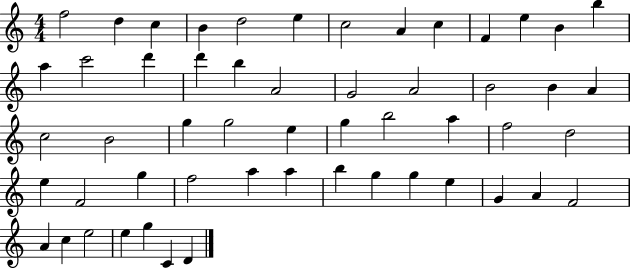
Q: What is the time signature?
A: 4/4